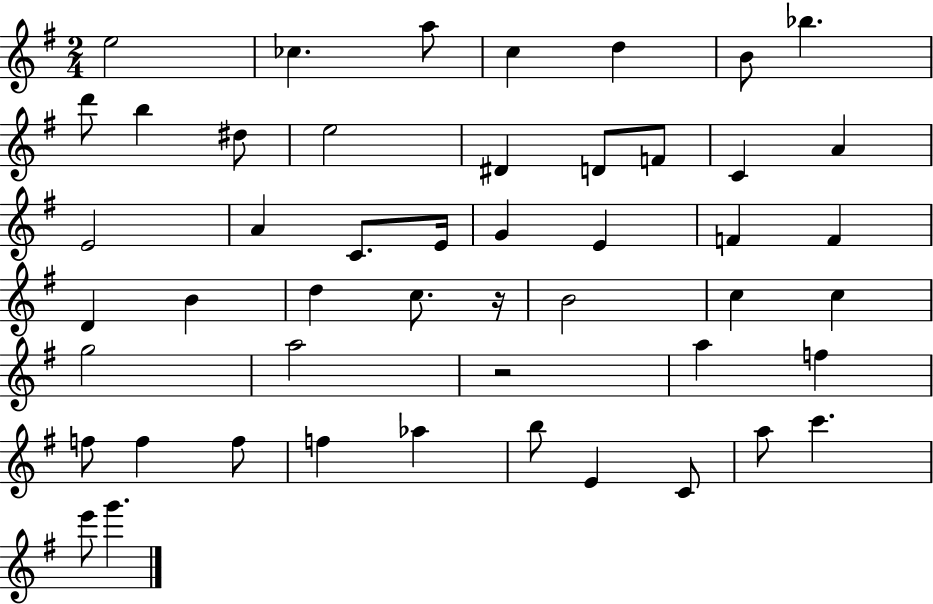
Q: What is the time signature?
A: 2/4